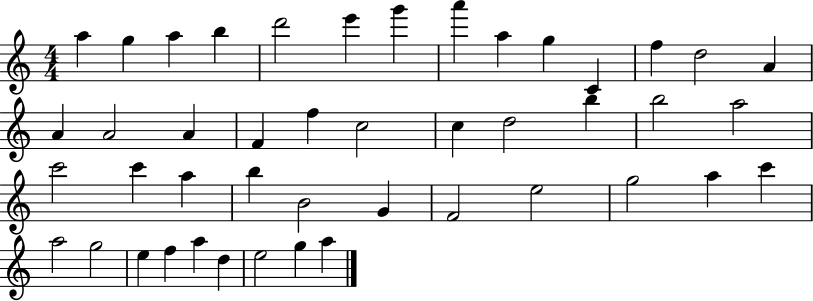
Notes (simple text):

A5/q G5/q A5/q B5/q D6/h E6/q G6/q A6/q A5/q G5/q C4/q F5/q D5/h A4/q A4/q A4/h A4/q F4/q F5/q C5/h C5/q D5/h B5/q B5/h A5/h C6/h C6/q A5/q B5/q B4/h G4/q F4/h E5/h G5/h A5/q C6/q A5/h G5/h E5/q F5/q A5/q D5/q E5/h G5/q A5/q